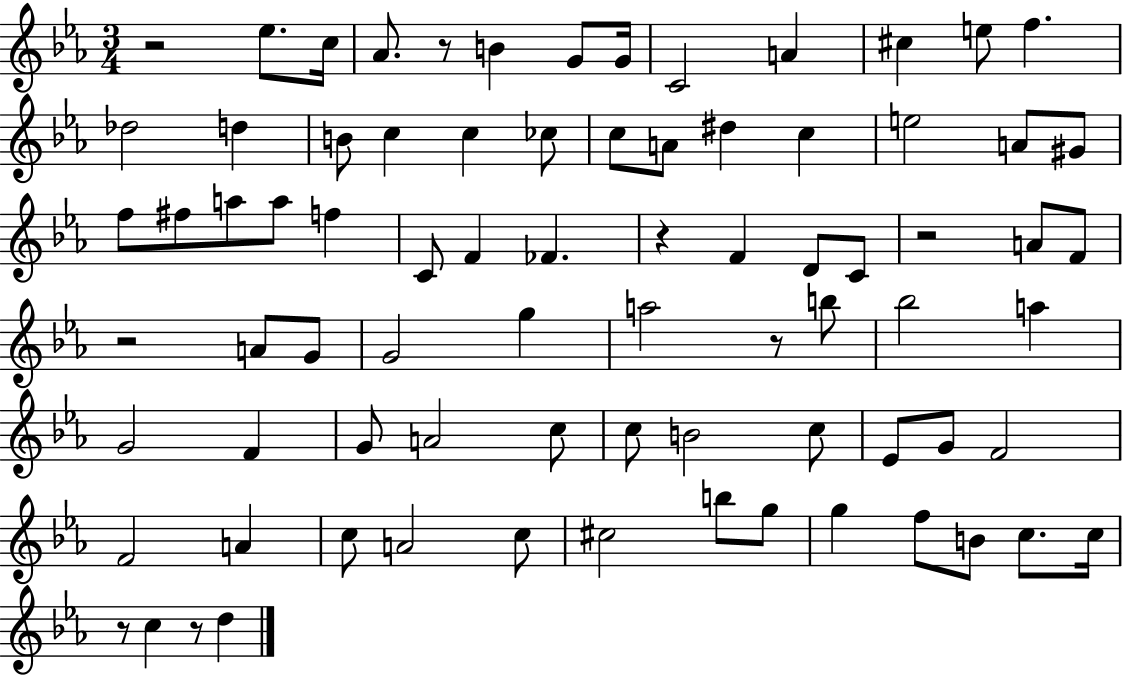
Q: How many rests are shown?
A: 8